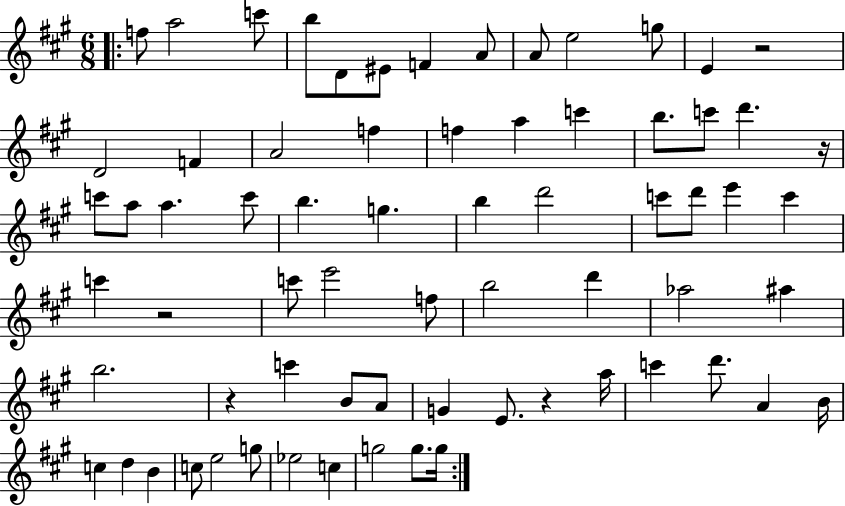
X:1
T:
M:6/8
L:1/8
K:A
|: =f a4 =c' | b D ^E =F2 A | A e4 =g | E2 z4 |
D4 =F2 | A4 =f2 | =f2 a2 =c'2 | b3/2 =c' d'3 z/2 |
=c' a a3 =c' | b3 =g3 | b2 d'4 | =c' d' e'2 =c'2 |
=c'2 z4 | =c' e'4 =f | b4 d'2 | _a4 ^a2 |
b6 | z2 =c'2 B A | =G2 E3/2 z2 a/2 | =c'2 d'3/2 A2 B/2 |
=c2 d2 B2 | =c e4 =g | _e4 =c2 | =g4 =g3/2 =g/2 :|